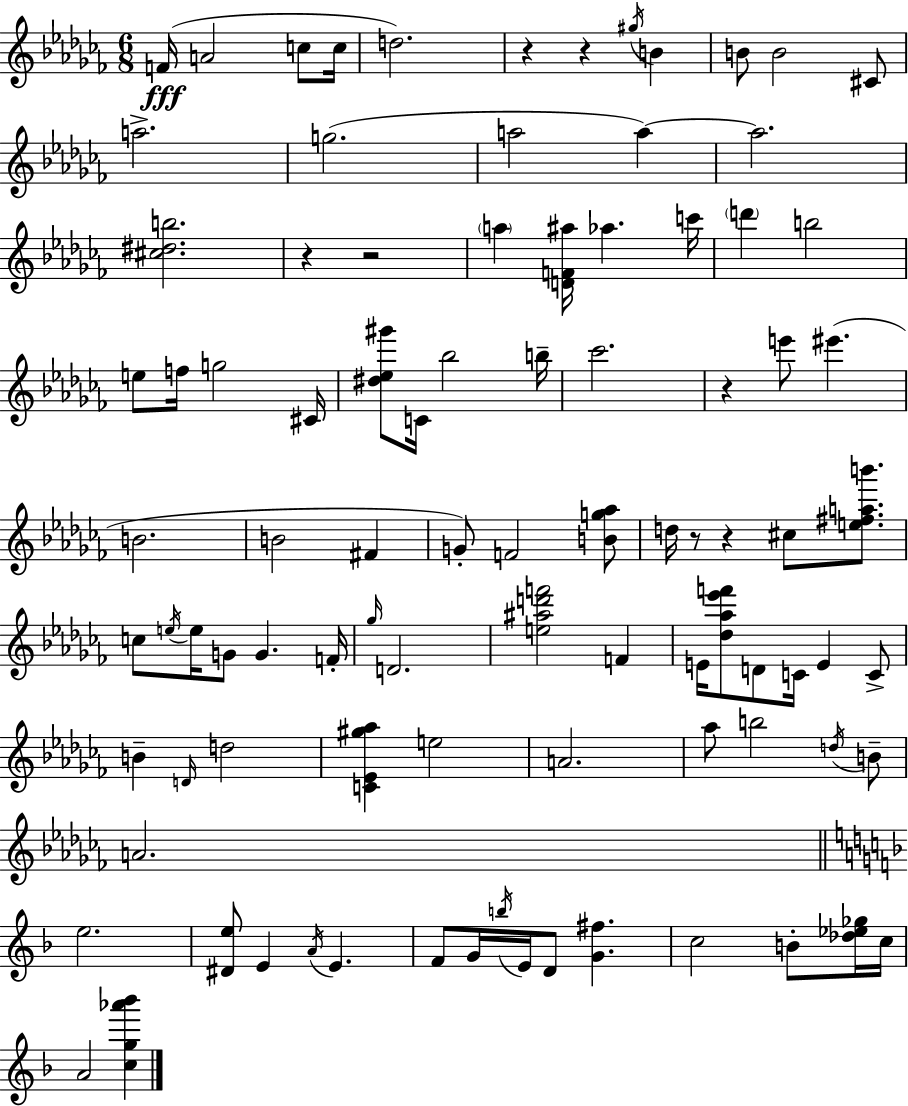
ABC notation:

X:1
T:
M:6/8
L:1/8
K:Abm
(!fff!=F/2 =A4 =c =c/2 | =d6) | z2 z2 {/^g/2} =B2 | =B =B4 ^C |
!accent!=a6 | (=g6 | =a4 =a2-) | =a6 |
[^c^d=b]6 | z2 z4 | =a2 [=D=F^a]/2 _a3 =c'/2 | =d'2 =b4 |
=e =f/2 =g4 ^C/2 | [^de^g'] =C/2 b4 !tenuto!=b/2 | c'6 | z2 =e' (^e'3 |
=B6 | =B4 ^F2 | .=G) =F4 [=B=ga] | =d/2 z z2 ^c [=e^f=a=b']3/2 |
=c {/=e/2} =e/2 =G =G3 .=F/2 | {g/2} =D6 | [=e^a=d'=f']4 =F2 | =E/2 [da_e'=f'] =D =C/2 =E2 !accent!=C |
!tenuto!=B2 {=D/2} =d4 | [=CE^ga]2 =e4 | =A6 | a =b4 {/=d/2} !tenuto!=B |
=A6 ||
K:F
e6 | [^De] E2 {/A/2} E3 | F G/2 {/=b/2} E/2 D [G^f]3 | c4 .=B [_d_e_g]/2 c/2 |
A4 [cg_a'b']2 |]